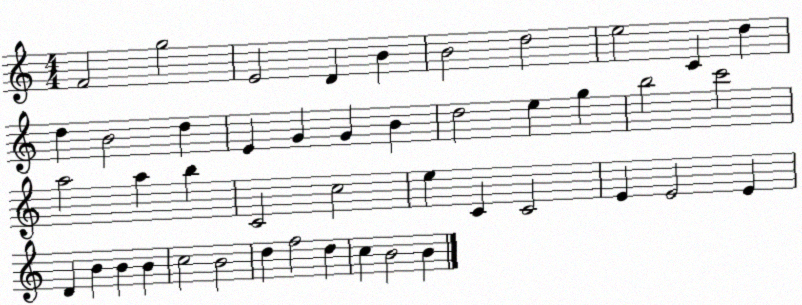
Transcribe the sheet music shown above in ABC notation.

X:1
T:
M:4/4
L:1/8
K:C
F4 g4 | E4 D2 B2 | B4 d4 | e4 C2 d2 |
d2 B4 d2 | E2 G2 G2 B2 | d4 e2 g2 | b4 c'4 |
a4 a2 b2 | C4 c4 | e2 C2 C4 | E2 E4 E2 |
D2 B2 B2 B2 | c4 B4 | d2 f4 d2 | c2 B4 B2 |]